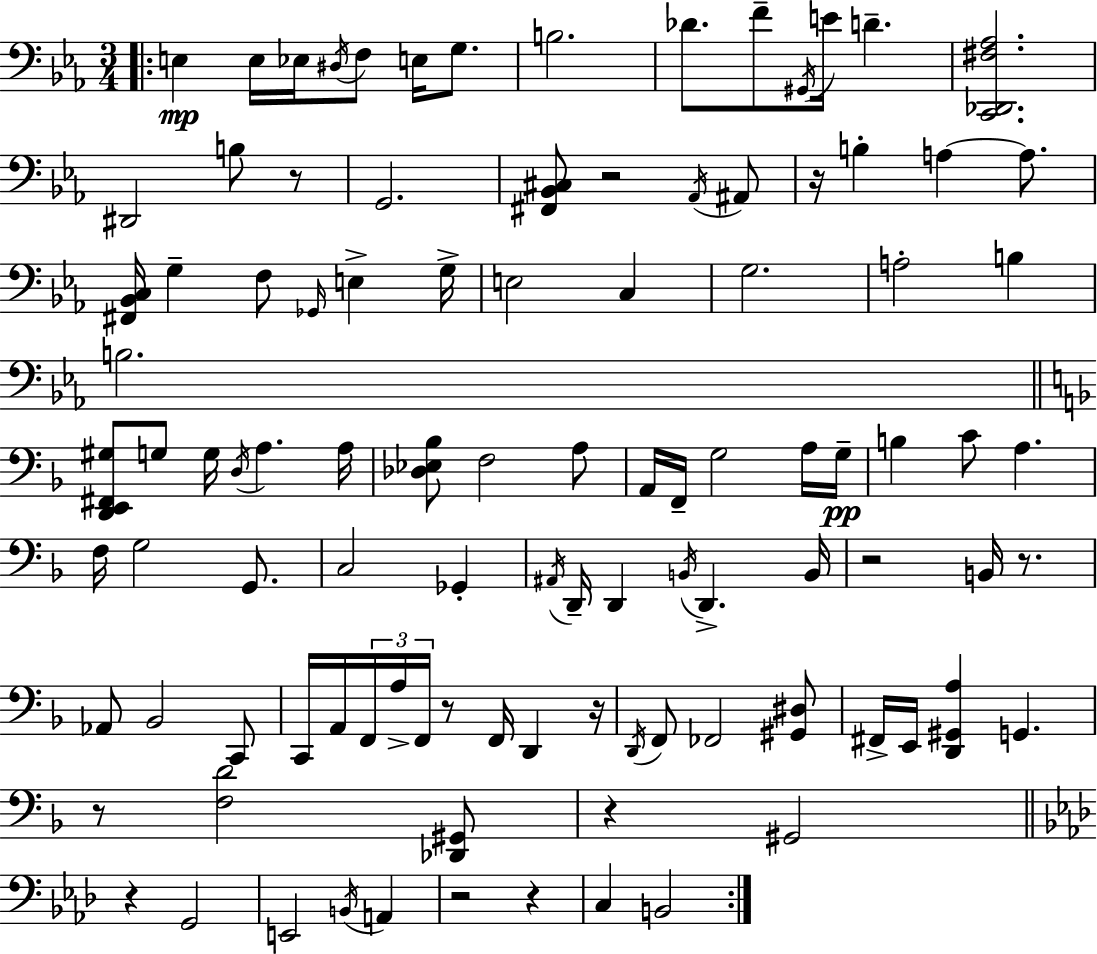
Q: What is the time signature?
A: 3/4